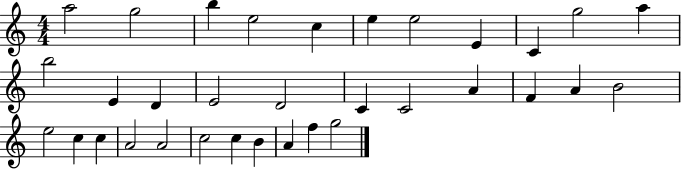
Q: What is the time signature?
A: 4/4